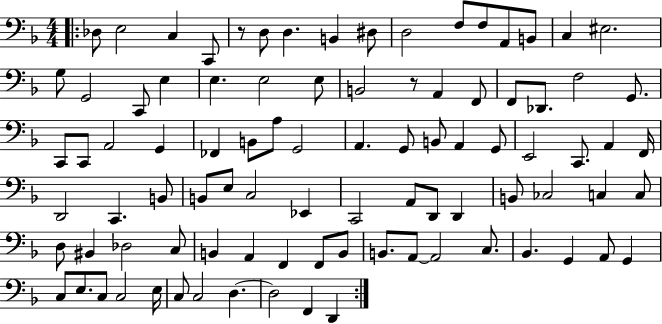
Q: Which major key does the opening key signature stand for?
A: F major